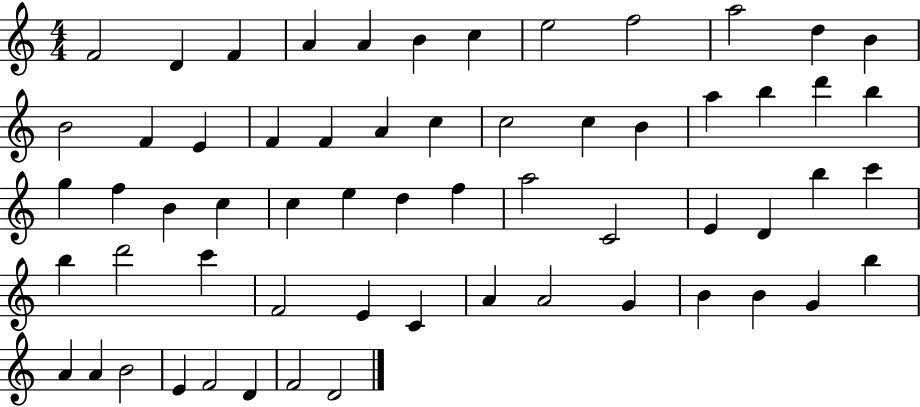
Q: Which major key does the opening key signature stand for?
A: C major